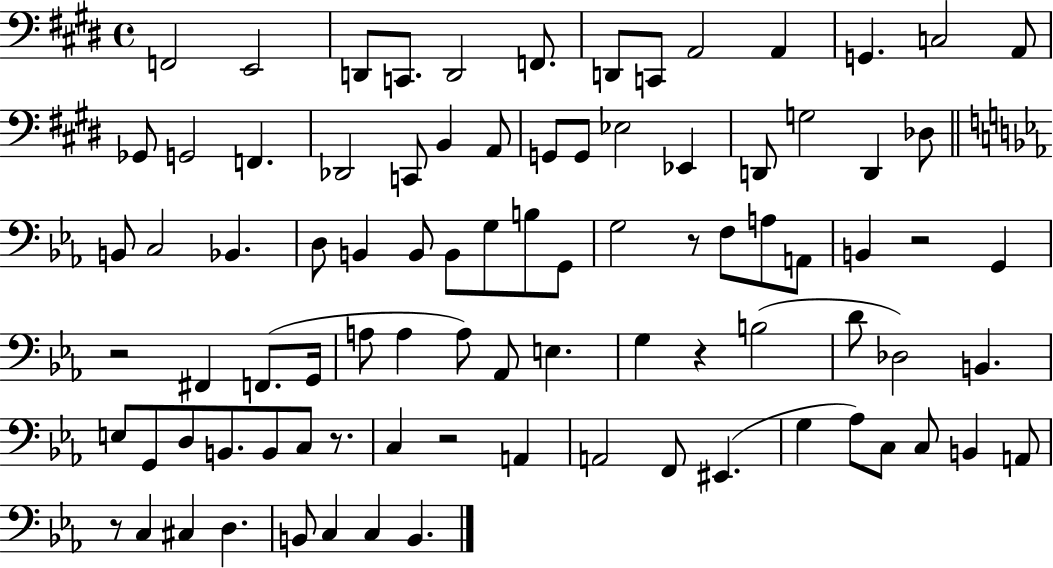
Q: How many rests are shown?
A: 7